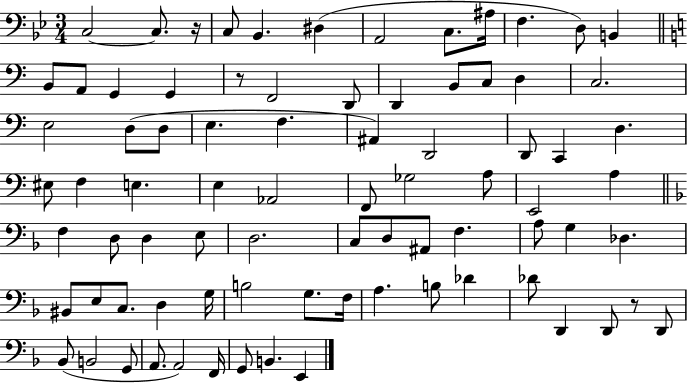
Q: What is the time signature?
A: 3/4